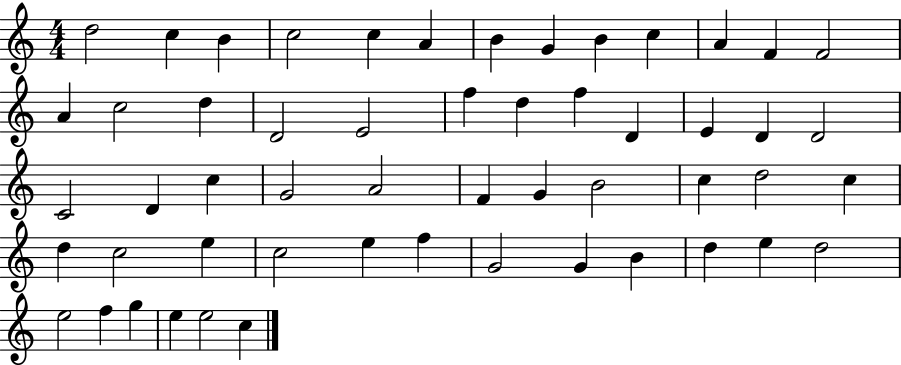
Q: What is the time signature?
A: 4/4